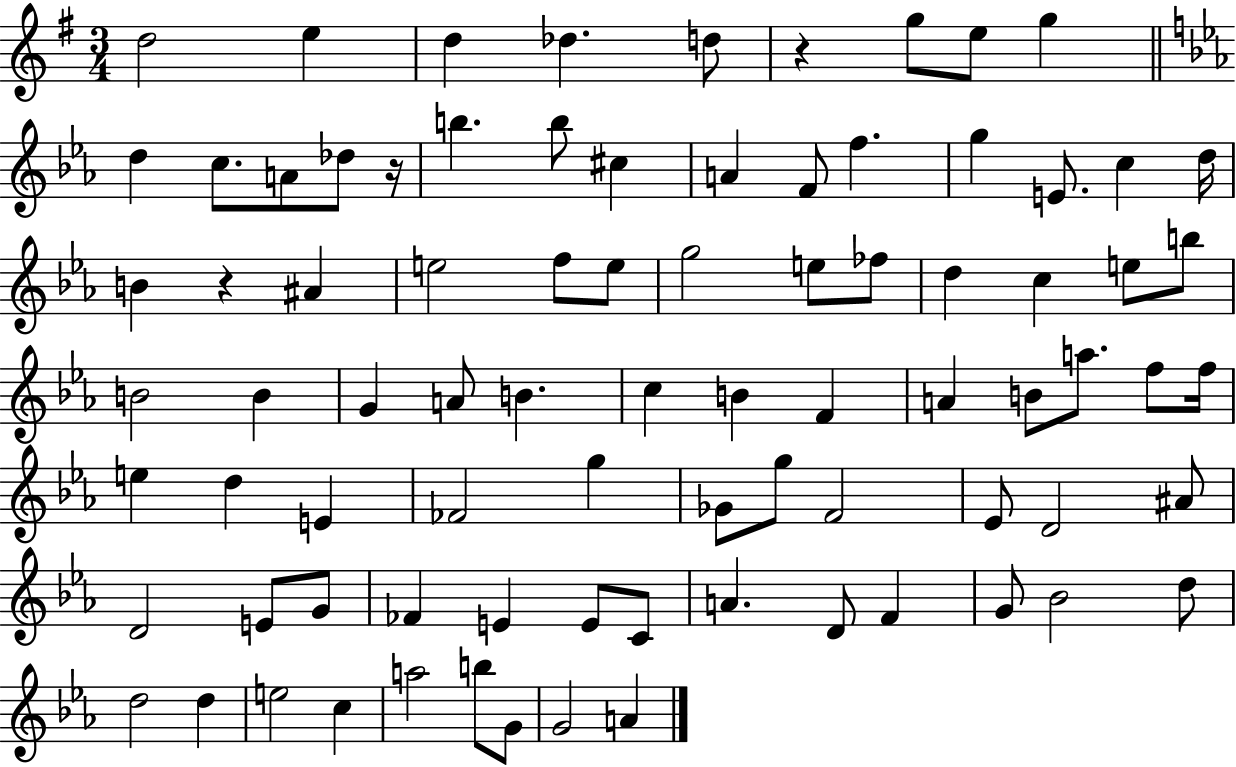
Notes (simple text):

D5/h E5/q D5/q Db5/q. D5/e R/q G5/e E5/e G5/q D5/q C5/e. A4/e Db5/e R/s B5/q. B5/e C#5/q A4/q F4/e F5/q. G5/q E4/e. C5/q D5/s B4/q R/q A#4/q E5/h F5/e E5/e G5/h E5/e Fb5/e D5/q C5/q E5/e B5/e B4/h B4/q G4/q A4/e B4/q. C5/q B4/q F4/q A4/q B4/e A5/e. F5/e F5/s E5/q D5/q E4/q Fb4/h G5/q Gb4/e G5/e F4/h Eb4/e D4/h A#4/e D4/h E4/e G4/e Fb4/q E4/q E4/e C4/e A4/q. D4/e F4/q G4/e Bb4/h D5/e D5/h D5/q E5/h C5/q A5/h B5/e G4/e G4/h A4/q